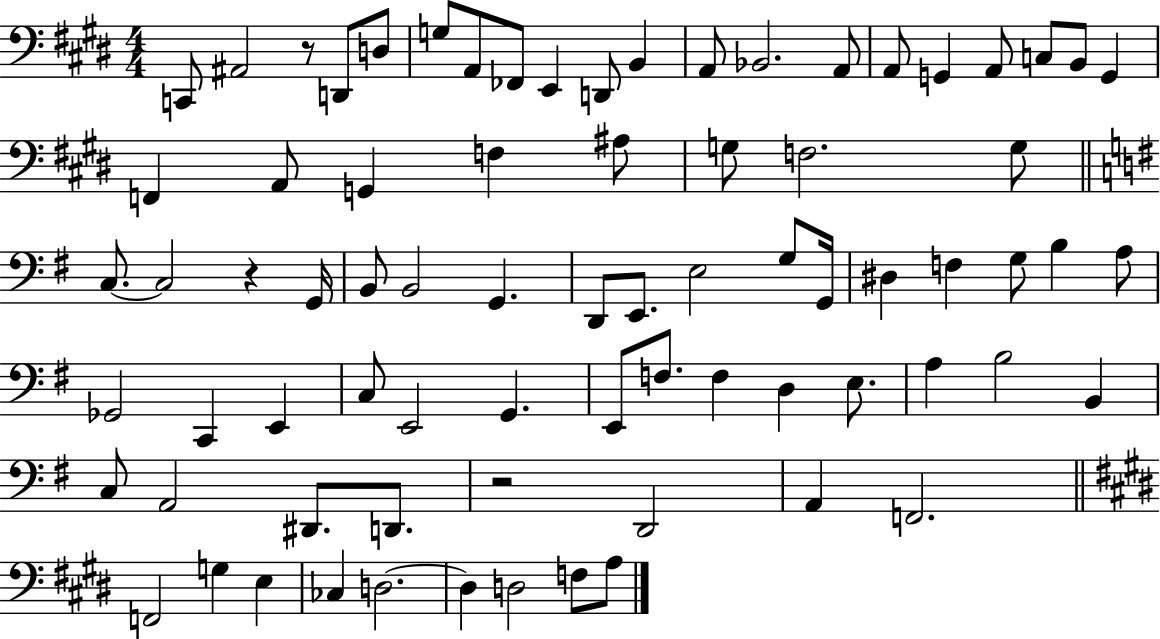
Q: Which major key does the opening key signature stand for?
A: E major